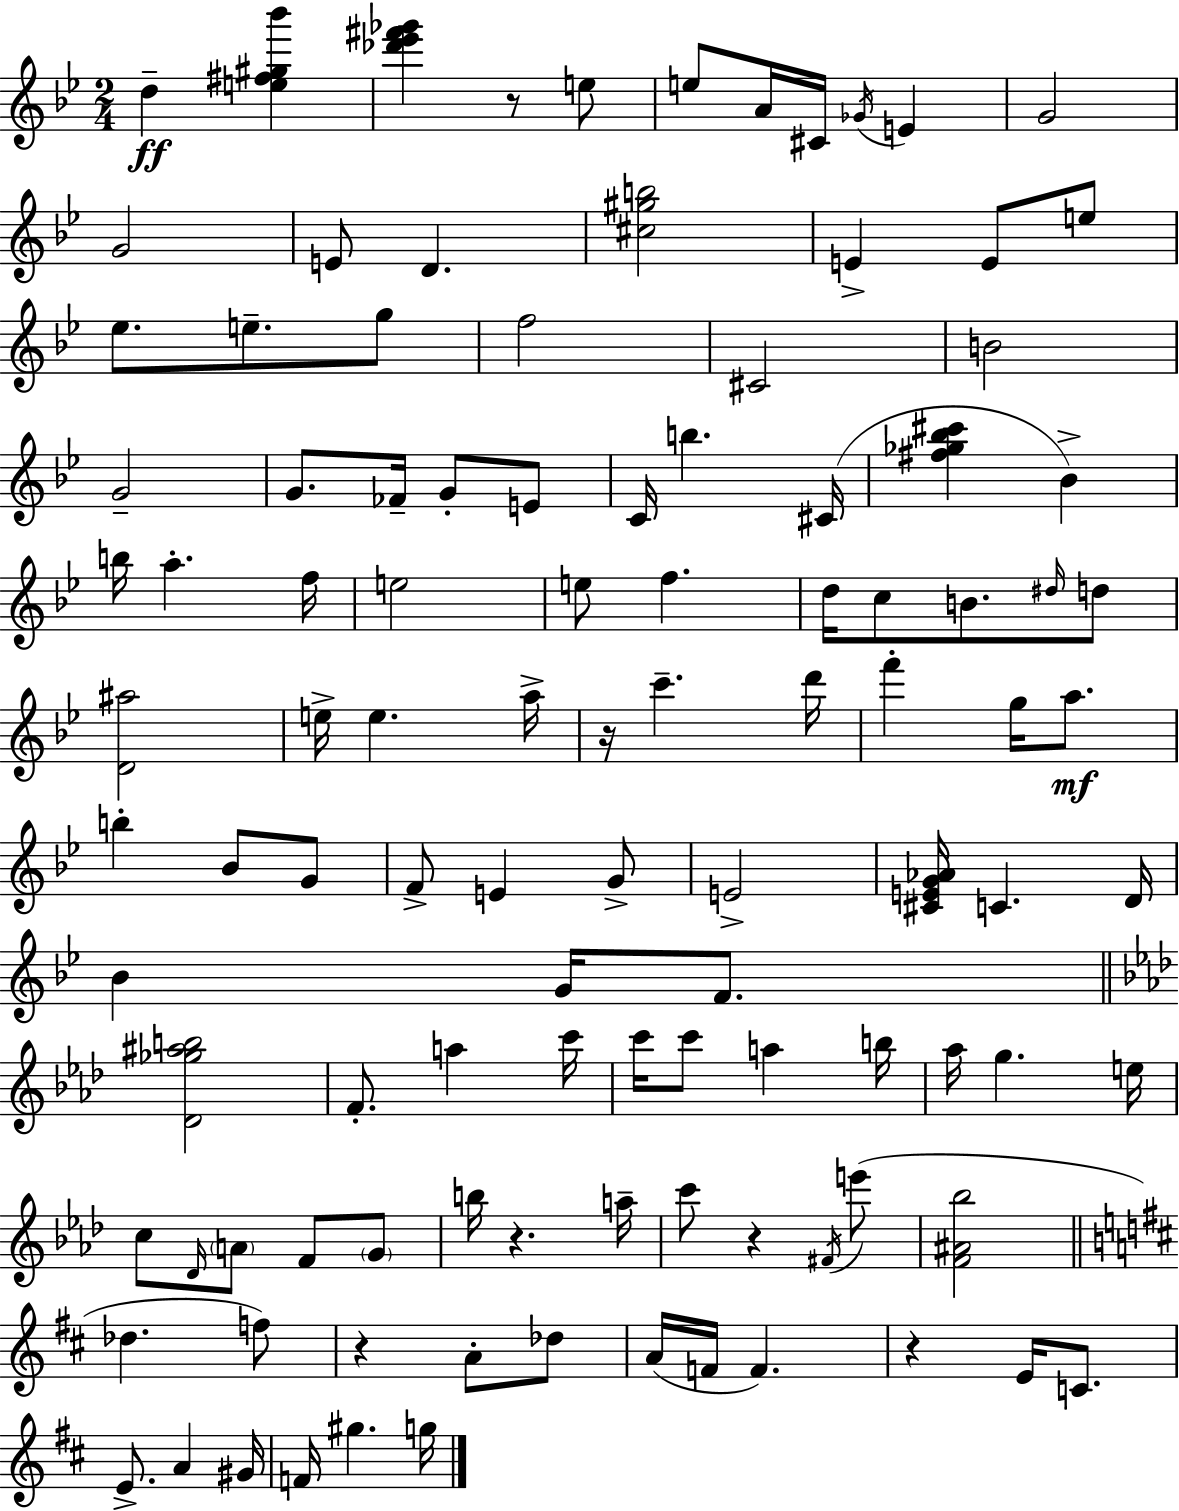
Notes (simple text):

D5/q [E5,F#5,G#5,Bb6]/q [Db6,Eb6,F#6,Gb6]/q R/e E5/e E5/e A4/s C#4/s {Gb4/s} E4/q G4/h G4/h E4/e D4/q. [C#5,G#5,B5]/h E4/q E4/e E5/e Eb5/e. E5/e. G5/e F5/h C#4/h B4/h G4/h G4/e. Fb4/s G4/e E4/e C4/s B5/q. C#4/s [F#5,Gb5,Bb5,C#6]/q Bb4/q B5/s A5/q. F5/s E5/h E5/e F5/q. D5/s C5/e B4/e. {D#5/s} D5/e [D4,A#5]/h E5/s E5/q. A5/s R/s C6/q. D6/s F6/q G5/s A5/e. B5/q Bb4/e G4/e F4/e E4/q G4/e E4/h [C#4,E4,G4,Ab4]/s C4/q. D4/s Bb4/q G4/s F4/e. [Db4,Gb5,A#5,B5]/h F4/e. A5/q C6/s C6/s C6/e A5/q B5/s Ab5/s G5/q. E5/s C5/e {Db4/s} A4/e F4/e G4/e B5/s R/q. A5/s C6/e R/q {F#4/s} E6/e [F4,A#4,Bb5]/h Db5/q. F5/e R/q A4/e Db5/e A4/s F4/s F4/q. R/q E4/s C4/e. E4/e. A4/q G#4/s F4/s G#5/q. G5/s